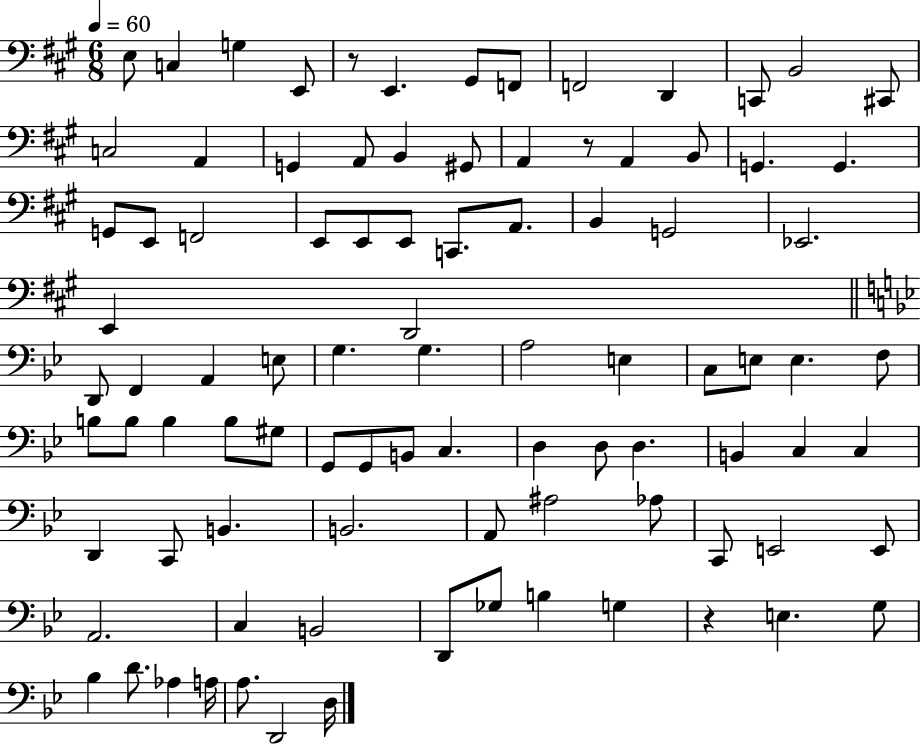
X:1
T:
M:6/8
L:1/8
Q:1/4=60
K:A clef=bass
E, =C,2 =G,2 E,, | z E,,3 G,, =F,, | =F,,4 D,,2 | =C,, B,,4 ^C,, |
=C,4 A,,2 | =G,,2 A,, B,,2 ^G,, | A,,2 z A,,2 B,, | =G,,3 =G,,3 |
=G,, E,, =F,,4 | E,, E,, E,, =C,,3/2 A,,3/2 | B,,2 =G,,4 | _E,,6 |
E,,2 D,,4 ||
K:Bb clef=bass
D,, F,,2 A,,2 =E, | G,3 G,3 | A,4 =E,2 | C, =E, =E,3 F, |
=B, =B, =B,2 =B, ^G, | G,, G,, =B,, C,3 | D,2 D, D,3 | =B,,2 C,2 C,2 |
D,,2 C,, =B,,3 | =B,,6 | A,, ^A,4 _A, | C,, =E,,4 =E,, |
A,,6 | C,2 =B,,4 | D,, _G, =B,2 =G,2 | z2 =E,3 G, |
B,2 D3/2 _A,2 =A,/2 | A,3/2 D,,4 D,/2 |]